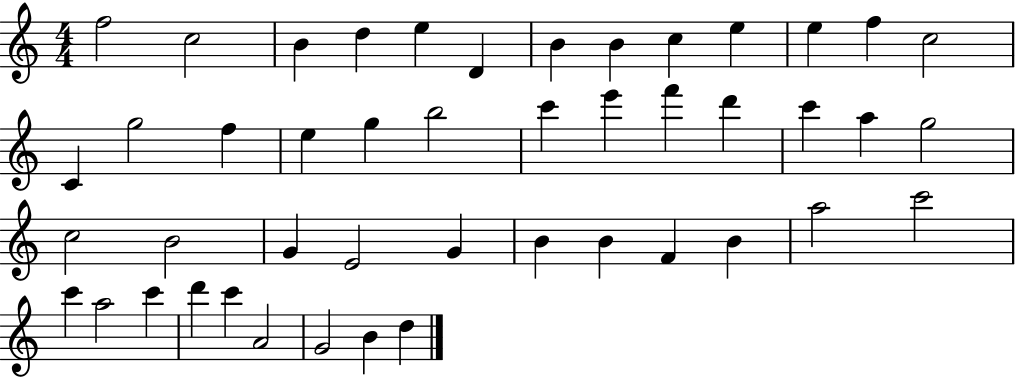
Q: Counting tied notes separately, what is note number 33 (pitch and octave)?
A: B4